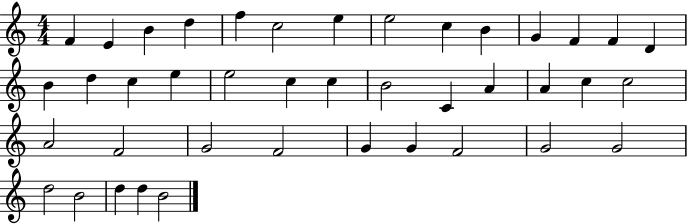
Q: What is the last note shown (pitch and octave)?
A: B4